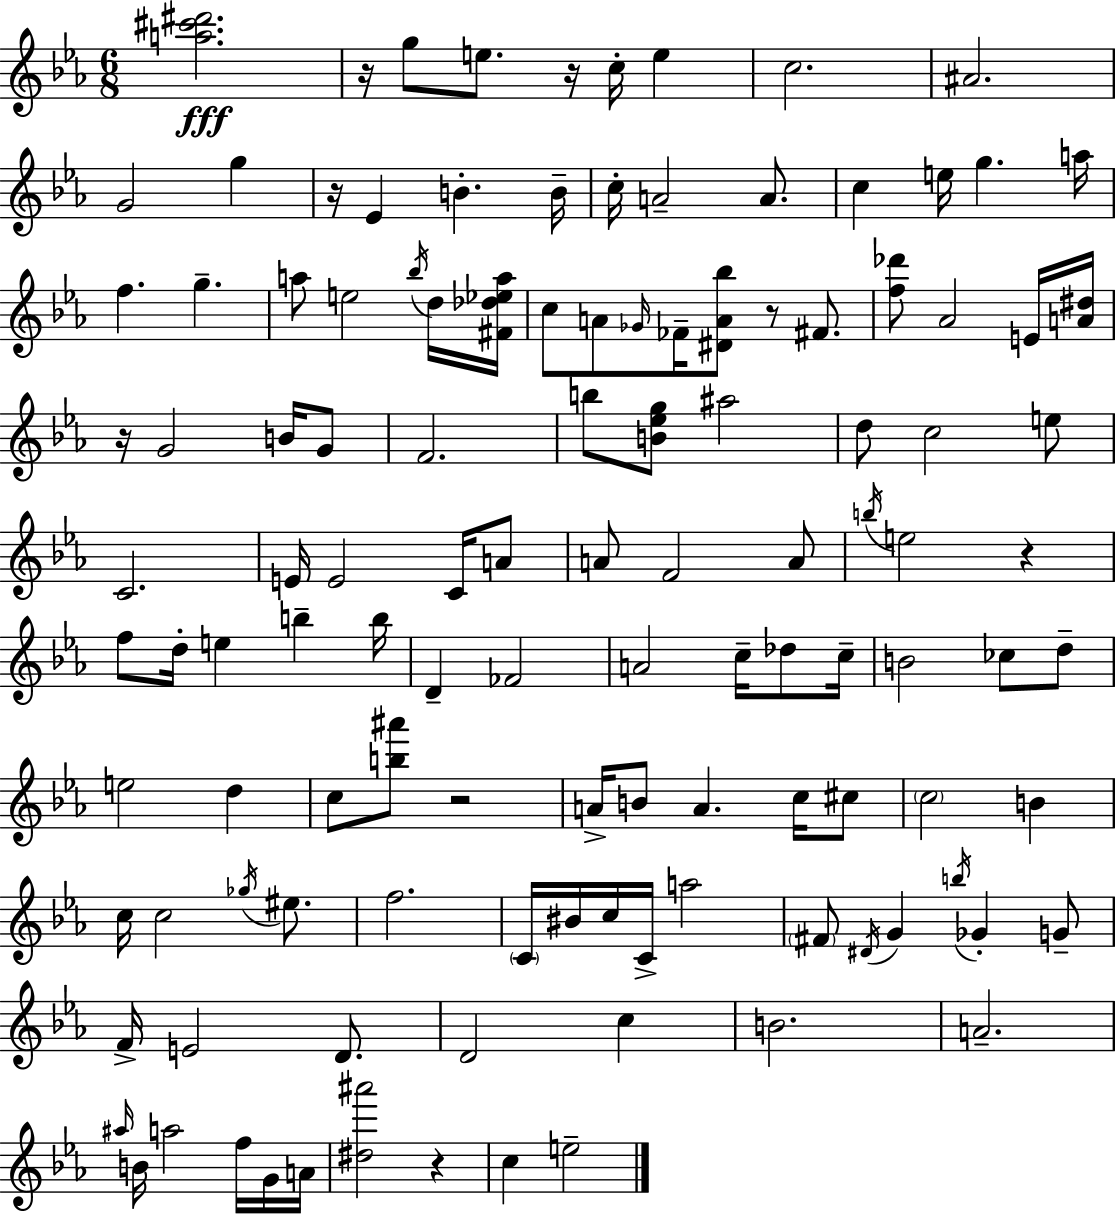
[A5,C#6,D#6]/h. R/s G5/e E5/e. R/s C5/s E5/q C5/h. A#4/h. G4/h G5/q R/s Eb4/q B4/q. B4/s C5/s A4/h A4/e. C5/q E5/s G5/q. A5/s F5/q. G5/q. A5/e E5/h {Bb5/s} D5/s [F#4,Db5,Eb5,A5]/s C5/e A4/e {Gb4/s} Fb4/s [D#4,A4,Bb5]/e R/e F#4/e. [F5,Db6]/e Ab4/h E4/s [A4,D#5]/s R/s G4/h B4/s G4/e F4/h. B5/e [B4,Eb5,G5]/e A#5/h D5/e C5/h E5/e C4/h. E4/s E4/h C4/s A4/e A4/e F4/h A4/e {B5/s} E5/h R/q F5/e D5/s E5/q B5/q B5/s D4/q Fb4/h A4/h C5/s Db5/e C5/s B4/h Cb5/e D5/e E5/h D5/q C5/e [B5,A#6]/e R/h A4/s B4/e A4/q. C5/s C#5/e C5/h B4/q C5/s C5/h {Gb5/s} E#5/e. F5/h. C4/s B#4/s C5/s C4/s A5/h F#4/e {D#4/s} G4/q {B5/s} Gb4/q G4/e F4/s E4/h D4/e. D4/h C5/q B4/h. A4/h. {A#5/s} B4/s A5/h F5/s G4/s A4/s [D#5,A#6]/h R/q C5/q E5/h